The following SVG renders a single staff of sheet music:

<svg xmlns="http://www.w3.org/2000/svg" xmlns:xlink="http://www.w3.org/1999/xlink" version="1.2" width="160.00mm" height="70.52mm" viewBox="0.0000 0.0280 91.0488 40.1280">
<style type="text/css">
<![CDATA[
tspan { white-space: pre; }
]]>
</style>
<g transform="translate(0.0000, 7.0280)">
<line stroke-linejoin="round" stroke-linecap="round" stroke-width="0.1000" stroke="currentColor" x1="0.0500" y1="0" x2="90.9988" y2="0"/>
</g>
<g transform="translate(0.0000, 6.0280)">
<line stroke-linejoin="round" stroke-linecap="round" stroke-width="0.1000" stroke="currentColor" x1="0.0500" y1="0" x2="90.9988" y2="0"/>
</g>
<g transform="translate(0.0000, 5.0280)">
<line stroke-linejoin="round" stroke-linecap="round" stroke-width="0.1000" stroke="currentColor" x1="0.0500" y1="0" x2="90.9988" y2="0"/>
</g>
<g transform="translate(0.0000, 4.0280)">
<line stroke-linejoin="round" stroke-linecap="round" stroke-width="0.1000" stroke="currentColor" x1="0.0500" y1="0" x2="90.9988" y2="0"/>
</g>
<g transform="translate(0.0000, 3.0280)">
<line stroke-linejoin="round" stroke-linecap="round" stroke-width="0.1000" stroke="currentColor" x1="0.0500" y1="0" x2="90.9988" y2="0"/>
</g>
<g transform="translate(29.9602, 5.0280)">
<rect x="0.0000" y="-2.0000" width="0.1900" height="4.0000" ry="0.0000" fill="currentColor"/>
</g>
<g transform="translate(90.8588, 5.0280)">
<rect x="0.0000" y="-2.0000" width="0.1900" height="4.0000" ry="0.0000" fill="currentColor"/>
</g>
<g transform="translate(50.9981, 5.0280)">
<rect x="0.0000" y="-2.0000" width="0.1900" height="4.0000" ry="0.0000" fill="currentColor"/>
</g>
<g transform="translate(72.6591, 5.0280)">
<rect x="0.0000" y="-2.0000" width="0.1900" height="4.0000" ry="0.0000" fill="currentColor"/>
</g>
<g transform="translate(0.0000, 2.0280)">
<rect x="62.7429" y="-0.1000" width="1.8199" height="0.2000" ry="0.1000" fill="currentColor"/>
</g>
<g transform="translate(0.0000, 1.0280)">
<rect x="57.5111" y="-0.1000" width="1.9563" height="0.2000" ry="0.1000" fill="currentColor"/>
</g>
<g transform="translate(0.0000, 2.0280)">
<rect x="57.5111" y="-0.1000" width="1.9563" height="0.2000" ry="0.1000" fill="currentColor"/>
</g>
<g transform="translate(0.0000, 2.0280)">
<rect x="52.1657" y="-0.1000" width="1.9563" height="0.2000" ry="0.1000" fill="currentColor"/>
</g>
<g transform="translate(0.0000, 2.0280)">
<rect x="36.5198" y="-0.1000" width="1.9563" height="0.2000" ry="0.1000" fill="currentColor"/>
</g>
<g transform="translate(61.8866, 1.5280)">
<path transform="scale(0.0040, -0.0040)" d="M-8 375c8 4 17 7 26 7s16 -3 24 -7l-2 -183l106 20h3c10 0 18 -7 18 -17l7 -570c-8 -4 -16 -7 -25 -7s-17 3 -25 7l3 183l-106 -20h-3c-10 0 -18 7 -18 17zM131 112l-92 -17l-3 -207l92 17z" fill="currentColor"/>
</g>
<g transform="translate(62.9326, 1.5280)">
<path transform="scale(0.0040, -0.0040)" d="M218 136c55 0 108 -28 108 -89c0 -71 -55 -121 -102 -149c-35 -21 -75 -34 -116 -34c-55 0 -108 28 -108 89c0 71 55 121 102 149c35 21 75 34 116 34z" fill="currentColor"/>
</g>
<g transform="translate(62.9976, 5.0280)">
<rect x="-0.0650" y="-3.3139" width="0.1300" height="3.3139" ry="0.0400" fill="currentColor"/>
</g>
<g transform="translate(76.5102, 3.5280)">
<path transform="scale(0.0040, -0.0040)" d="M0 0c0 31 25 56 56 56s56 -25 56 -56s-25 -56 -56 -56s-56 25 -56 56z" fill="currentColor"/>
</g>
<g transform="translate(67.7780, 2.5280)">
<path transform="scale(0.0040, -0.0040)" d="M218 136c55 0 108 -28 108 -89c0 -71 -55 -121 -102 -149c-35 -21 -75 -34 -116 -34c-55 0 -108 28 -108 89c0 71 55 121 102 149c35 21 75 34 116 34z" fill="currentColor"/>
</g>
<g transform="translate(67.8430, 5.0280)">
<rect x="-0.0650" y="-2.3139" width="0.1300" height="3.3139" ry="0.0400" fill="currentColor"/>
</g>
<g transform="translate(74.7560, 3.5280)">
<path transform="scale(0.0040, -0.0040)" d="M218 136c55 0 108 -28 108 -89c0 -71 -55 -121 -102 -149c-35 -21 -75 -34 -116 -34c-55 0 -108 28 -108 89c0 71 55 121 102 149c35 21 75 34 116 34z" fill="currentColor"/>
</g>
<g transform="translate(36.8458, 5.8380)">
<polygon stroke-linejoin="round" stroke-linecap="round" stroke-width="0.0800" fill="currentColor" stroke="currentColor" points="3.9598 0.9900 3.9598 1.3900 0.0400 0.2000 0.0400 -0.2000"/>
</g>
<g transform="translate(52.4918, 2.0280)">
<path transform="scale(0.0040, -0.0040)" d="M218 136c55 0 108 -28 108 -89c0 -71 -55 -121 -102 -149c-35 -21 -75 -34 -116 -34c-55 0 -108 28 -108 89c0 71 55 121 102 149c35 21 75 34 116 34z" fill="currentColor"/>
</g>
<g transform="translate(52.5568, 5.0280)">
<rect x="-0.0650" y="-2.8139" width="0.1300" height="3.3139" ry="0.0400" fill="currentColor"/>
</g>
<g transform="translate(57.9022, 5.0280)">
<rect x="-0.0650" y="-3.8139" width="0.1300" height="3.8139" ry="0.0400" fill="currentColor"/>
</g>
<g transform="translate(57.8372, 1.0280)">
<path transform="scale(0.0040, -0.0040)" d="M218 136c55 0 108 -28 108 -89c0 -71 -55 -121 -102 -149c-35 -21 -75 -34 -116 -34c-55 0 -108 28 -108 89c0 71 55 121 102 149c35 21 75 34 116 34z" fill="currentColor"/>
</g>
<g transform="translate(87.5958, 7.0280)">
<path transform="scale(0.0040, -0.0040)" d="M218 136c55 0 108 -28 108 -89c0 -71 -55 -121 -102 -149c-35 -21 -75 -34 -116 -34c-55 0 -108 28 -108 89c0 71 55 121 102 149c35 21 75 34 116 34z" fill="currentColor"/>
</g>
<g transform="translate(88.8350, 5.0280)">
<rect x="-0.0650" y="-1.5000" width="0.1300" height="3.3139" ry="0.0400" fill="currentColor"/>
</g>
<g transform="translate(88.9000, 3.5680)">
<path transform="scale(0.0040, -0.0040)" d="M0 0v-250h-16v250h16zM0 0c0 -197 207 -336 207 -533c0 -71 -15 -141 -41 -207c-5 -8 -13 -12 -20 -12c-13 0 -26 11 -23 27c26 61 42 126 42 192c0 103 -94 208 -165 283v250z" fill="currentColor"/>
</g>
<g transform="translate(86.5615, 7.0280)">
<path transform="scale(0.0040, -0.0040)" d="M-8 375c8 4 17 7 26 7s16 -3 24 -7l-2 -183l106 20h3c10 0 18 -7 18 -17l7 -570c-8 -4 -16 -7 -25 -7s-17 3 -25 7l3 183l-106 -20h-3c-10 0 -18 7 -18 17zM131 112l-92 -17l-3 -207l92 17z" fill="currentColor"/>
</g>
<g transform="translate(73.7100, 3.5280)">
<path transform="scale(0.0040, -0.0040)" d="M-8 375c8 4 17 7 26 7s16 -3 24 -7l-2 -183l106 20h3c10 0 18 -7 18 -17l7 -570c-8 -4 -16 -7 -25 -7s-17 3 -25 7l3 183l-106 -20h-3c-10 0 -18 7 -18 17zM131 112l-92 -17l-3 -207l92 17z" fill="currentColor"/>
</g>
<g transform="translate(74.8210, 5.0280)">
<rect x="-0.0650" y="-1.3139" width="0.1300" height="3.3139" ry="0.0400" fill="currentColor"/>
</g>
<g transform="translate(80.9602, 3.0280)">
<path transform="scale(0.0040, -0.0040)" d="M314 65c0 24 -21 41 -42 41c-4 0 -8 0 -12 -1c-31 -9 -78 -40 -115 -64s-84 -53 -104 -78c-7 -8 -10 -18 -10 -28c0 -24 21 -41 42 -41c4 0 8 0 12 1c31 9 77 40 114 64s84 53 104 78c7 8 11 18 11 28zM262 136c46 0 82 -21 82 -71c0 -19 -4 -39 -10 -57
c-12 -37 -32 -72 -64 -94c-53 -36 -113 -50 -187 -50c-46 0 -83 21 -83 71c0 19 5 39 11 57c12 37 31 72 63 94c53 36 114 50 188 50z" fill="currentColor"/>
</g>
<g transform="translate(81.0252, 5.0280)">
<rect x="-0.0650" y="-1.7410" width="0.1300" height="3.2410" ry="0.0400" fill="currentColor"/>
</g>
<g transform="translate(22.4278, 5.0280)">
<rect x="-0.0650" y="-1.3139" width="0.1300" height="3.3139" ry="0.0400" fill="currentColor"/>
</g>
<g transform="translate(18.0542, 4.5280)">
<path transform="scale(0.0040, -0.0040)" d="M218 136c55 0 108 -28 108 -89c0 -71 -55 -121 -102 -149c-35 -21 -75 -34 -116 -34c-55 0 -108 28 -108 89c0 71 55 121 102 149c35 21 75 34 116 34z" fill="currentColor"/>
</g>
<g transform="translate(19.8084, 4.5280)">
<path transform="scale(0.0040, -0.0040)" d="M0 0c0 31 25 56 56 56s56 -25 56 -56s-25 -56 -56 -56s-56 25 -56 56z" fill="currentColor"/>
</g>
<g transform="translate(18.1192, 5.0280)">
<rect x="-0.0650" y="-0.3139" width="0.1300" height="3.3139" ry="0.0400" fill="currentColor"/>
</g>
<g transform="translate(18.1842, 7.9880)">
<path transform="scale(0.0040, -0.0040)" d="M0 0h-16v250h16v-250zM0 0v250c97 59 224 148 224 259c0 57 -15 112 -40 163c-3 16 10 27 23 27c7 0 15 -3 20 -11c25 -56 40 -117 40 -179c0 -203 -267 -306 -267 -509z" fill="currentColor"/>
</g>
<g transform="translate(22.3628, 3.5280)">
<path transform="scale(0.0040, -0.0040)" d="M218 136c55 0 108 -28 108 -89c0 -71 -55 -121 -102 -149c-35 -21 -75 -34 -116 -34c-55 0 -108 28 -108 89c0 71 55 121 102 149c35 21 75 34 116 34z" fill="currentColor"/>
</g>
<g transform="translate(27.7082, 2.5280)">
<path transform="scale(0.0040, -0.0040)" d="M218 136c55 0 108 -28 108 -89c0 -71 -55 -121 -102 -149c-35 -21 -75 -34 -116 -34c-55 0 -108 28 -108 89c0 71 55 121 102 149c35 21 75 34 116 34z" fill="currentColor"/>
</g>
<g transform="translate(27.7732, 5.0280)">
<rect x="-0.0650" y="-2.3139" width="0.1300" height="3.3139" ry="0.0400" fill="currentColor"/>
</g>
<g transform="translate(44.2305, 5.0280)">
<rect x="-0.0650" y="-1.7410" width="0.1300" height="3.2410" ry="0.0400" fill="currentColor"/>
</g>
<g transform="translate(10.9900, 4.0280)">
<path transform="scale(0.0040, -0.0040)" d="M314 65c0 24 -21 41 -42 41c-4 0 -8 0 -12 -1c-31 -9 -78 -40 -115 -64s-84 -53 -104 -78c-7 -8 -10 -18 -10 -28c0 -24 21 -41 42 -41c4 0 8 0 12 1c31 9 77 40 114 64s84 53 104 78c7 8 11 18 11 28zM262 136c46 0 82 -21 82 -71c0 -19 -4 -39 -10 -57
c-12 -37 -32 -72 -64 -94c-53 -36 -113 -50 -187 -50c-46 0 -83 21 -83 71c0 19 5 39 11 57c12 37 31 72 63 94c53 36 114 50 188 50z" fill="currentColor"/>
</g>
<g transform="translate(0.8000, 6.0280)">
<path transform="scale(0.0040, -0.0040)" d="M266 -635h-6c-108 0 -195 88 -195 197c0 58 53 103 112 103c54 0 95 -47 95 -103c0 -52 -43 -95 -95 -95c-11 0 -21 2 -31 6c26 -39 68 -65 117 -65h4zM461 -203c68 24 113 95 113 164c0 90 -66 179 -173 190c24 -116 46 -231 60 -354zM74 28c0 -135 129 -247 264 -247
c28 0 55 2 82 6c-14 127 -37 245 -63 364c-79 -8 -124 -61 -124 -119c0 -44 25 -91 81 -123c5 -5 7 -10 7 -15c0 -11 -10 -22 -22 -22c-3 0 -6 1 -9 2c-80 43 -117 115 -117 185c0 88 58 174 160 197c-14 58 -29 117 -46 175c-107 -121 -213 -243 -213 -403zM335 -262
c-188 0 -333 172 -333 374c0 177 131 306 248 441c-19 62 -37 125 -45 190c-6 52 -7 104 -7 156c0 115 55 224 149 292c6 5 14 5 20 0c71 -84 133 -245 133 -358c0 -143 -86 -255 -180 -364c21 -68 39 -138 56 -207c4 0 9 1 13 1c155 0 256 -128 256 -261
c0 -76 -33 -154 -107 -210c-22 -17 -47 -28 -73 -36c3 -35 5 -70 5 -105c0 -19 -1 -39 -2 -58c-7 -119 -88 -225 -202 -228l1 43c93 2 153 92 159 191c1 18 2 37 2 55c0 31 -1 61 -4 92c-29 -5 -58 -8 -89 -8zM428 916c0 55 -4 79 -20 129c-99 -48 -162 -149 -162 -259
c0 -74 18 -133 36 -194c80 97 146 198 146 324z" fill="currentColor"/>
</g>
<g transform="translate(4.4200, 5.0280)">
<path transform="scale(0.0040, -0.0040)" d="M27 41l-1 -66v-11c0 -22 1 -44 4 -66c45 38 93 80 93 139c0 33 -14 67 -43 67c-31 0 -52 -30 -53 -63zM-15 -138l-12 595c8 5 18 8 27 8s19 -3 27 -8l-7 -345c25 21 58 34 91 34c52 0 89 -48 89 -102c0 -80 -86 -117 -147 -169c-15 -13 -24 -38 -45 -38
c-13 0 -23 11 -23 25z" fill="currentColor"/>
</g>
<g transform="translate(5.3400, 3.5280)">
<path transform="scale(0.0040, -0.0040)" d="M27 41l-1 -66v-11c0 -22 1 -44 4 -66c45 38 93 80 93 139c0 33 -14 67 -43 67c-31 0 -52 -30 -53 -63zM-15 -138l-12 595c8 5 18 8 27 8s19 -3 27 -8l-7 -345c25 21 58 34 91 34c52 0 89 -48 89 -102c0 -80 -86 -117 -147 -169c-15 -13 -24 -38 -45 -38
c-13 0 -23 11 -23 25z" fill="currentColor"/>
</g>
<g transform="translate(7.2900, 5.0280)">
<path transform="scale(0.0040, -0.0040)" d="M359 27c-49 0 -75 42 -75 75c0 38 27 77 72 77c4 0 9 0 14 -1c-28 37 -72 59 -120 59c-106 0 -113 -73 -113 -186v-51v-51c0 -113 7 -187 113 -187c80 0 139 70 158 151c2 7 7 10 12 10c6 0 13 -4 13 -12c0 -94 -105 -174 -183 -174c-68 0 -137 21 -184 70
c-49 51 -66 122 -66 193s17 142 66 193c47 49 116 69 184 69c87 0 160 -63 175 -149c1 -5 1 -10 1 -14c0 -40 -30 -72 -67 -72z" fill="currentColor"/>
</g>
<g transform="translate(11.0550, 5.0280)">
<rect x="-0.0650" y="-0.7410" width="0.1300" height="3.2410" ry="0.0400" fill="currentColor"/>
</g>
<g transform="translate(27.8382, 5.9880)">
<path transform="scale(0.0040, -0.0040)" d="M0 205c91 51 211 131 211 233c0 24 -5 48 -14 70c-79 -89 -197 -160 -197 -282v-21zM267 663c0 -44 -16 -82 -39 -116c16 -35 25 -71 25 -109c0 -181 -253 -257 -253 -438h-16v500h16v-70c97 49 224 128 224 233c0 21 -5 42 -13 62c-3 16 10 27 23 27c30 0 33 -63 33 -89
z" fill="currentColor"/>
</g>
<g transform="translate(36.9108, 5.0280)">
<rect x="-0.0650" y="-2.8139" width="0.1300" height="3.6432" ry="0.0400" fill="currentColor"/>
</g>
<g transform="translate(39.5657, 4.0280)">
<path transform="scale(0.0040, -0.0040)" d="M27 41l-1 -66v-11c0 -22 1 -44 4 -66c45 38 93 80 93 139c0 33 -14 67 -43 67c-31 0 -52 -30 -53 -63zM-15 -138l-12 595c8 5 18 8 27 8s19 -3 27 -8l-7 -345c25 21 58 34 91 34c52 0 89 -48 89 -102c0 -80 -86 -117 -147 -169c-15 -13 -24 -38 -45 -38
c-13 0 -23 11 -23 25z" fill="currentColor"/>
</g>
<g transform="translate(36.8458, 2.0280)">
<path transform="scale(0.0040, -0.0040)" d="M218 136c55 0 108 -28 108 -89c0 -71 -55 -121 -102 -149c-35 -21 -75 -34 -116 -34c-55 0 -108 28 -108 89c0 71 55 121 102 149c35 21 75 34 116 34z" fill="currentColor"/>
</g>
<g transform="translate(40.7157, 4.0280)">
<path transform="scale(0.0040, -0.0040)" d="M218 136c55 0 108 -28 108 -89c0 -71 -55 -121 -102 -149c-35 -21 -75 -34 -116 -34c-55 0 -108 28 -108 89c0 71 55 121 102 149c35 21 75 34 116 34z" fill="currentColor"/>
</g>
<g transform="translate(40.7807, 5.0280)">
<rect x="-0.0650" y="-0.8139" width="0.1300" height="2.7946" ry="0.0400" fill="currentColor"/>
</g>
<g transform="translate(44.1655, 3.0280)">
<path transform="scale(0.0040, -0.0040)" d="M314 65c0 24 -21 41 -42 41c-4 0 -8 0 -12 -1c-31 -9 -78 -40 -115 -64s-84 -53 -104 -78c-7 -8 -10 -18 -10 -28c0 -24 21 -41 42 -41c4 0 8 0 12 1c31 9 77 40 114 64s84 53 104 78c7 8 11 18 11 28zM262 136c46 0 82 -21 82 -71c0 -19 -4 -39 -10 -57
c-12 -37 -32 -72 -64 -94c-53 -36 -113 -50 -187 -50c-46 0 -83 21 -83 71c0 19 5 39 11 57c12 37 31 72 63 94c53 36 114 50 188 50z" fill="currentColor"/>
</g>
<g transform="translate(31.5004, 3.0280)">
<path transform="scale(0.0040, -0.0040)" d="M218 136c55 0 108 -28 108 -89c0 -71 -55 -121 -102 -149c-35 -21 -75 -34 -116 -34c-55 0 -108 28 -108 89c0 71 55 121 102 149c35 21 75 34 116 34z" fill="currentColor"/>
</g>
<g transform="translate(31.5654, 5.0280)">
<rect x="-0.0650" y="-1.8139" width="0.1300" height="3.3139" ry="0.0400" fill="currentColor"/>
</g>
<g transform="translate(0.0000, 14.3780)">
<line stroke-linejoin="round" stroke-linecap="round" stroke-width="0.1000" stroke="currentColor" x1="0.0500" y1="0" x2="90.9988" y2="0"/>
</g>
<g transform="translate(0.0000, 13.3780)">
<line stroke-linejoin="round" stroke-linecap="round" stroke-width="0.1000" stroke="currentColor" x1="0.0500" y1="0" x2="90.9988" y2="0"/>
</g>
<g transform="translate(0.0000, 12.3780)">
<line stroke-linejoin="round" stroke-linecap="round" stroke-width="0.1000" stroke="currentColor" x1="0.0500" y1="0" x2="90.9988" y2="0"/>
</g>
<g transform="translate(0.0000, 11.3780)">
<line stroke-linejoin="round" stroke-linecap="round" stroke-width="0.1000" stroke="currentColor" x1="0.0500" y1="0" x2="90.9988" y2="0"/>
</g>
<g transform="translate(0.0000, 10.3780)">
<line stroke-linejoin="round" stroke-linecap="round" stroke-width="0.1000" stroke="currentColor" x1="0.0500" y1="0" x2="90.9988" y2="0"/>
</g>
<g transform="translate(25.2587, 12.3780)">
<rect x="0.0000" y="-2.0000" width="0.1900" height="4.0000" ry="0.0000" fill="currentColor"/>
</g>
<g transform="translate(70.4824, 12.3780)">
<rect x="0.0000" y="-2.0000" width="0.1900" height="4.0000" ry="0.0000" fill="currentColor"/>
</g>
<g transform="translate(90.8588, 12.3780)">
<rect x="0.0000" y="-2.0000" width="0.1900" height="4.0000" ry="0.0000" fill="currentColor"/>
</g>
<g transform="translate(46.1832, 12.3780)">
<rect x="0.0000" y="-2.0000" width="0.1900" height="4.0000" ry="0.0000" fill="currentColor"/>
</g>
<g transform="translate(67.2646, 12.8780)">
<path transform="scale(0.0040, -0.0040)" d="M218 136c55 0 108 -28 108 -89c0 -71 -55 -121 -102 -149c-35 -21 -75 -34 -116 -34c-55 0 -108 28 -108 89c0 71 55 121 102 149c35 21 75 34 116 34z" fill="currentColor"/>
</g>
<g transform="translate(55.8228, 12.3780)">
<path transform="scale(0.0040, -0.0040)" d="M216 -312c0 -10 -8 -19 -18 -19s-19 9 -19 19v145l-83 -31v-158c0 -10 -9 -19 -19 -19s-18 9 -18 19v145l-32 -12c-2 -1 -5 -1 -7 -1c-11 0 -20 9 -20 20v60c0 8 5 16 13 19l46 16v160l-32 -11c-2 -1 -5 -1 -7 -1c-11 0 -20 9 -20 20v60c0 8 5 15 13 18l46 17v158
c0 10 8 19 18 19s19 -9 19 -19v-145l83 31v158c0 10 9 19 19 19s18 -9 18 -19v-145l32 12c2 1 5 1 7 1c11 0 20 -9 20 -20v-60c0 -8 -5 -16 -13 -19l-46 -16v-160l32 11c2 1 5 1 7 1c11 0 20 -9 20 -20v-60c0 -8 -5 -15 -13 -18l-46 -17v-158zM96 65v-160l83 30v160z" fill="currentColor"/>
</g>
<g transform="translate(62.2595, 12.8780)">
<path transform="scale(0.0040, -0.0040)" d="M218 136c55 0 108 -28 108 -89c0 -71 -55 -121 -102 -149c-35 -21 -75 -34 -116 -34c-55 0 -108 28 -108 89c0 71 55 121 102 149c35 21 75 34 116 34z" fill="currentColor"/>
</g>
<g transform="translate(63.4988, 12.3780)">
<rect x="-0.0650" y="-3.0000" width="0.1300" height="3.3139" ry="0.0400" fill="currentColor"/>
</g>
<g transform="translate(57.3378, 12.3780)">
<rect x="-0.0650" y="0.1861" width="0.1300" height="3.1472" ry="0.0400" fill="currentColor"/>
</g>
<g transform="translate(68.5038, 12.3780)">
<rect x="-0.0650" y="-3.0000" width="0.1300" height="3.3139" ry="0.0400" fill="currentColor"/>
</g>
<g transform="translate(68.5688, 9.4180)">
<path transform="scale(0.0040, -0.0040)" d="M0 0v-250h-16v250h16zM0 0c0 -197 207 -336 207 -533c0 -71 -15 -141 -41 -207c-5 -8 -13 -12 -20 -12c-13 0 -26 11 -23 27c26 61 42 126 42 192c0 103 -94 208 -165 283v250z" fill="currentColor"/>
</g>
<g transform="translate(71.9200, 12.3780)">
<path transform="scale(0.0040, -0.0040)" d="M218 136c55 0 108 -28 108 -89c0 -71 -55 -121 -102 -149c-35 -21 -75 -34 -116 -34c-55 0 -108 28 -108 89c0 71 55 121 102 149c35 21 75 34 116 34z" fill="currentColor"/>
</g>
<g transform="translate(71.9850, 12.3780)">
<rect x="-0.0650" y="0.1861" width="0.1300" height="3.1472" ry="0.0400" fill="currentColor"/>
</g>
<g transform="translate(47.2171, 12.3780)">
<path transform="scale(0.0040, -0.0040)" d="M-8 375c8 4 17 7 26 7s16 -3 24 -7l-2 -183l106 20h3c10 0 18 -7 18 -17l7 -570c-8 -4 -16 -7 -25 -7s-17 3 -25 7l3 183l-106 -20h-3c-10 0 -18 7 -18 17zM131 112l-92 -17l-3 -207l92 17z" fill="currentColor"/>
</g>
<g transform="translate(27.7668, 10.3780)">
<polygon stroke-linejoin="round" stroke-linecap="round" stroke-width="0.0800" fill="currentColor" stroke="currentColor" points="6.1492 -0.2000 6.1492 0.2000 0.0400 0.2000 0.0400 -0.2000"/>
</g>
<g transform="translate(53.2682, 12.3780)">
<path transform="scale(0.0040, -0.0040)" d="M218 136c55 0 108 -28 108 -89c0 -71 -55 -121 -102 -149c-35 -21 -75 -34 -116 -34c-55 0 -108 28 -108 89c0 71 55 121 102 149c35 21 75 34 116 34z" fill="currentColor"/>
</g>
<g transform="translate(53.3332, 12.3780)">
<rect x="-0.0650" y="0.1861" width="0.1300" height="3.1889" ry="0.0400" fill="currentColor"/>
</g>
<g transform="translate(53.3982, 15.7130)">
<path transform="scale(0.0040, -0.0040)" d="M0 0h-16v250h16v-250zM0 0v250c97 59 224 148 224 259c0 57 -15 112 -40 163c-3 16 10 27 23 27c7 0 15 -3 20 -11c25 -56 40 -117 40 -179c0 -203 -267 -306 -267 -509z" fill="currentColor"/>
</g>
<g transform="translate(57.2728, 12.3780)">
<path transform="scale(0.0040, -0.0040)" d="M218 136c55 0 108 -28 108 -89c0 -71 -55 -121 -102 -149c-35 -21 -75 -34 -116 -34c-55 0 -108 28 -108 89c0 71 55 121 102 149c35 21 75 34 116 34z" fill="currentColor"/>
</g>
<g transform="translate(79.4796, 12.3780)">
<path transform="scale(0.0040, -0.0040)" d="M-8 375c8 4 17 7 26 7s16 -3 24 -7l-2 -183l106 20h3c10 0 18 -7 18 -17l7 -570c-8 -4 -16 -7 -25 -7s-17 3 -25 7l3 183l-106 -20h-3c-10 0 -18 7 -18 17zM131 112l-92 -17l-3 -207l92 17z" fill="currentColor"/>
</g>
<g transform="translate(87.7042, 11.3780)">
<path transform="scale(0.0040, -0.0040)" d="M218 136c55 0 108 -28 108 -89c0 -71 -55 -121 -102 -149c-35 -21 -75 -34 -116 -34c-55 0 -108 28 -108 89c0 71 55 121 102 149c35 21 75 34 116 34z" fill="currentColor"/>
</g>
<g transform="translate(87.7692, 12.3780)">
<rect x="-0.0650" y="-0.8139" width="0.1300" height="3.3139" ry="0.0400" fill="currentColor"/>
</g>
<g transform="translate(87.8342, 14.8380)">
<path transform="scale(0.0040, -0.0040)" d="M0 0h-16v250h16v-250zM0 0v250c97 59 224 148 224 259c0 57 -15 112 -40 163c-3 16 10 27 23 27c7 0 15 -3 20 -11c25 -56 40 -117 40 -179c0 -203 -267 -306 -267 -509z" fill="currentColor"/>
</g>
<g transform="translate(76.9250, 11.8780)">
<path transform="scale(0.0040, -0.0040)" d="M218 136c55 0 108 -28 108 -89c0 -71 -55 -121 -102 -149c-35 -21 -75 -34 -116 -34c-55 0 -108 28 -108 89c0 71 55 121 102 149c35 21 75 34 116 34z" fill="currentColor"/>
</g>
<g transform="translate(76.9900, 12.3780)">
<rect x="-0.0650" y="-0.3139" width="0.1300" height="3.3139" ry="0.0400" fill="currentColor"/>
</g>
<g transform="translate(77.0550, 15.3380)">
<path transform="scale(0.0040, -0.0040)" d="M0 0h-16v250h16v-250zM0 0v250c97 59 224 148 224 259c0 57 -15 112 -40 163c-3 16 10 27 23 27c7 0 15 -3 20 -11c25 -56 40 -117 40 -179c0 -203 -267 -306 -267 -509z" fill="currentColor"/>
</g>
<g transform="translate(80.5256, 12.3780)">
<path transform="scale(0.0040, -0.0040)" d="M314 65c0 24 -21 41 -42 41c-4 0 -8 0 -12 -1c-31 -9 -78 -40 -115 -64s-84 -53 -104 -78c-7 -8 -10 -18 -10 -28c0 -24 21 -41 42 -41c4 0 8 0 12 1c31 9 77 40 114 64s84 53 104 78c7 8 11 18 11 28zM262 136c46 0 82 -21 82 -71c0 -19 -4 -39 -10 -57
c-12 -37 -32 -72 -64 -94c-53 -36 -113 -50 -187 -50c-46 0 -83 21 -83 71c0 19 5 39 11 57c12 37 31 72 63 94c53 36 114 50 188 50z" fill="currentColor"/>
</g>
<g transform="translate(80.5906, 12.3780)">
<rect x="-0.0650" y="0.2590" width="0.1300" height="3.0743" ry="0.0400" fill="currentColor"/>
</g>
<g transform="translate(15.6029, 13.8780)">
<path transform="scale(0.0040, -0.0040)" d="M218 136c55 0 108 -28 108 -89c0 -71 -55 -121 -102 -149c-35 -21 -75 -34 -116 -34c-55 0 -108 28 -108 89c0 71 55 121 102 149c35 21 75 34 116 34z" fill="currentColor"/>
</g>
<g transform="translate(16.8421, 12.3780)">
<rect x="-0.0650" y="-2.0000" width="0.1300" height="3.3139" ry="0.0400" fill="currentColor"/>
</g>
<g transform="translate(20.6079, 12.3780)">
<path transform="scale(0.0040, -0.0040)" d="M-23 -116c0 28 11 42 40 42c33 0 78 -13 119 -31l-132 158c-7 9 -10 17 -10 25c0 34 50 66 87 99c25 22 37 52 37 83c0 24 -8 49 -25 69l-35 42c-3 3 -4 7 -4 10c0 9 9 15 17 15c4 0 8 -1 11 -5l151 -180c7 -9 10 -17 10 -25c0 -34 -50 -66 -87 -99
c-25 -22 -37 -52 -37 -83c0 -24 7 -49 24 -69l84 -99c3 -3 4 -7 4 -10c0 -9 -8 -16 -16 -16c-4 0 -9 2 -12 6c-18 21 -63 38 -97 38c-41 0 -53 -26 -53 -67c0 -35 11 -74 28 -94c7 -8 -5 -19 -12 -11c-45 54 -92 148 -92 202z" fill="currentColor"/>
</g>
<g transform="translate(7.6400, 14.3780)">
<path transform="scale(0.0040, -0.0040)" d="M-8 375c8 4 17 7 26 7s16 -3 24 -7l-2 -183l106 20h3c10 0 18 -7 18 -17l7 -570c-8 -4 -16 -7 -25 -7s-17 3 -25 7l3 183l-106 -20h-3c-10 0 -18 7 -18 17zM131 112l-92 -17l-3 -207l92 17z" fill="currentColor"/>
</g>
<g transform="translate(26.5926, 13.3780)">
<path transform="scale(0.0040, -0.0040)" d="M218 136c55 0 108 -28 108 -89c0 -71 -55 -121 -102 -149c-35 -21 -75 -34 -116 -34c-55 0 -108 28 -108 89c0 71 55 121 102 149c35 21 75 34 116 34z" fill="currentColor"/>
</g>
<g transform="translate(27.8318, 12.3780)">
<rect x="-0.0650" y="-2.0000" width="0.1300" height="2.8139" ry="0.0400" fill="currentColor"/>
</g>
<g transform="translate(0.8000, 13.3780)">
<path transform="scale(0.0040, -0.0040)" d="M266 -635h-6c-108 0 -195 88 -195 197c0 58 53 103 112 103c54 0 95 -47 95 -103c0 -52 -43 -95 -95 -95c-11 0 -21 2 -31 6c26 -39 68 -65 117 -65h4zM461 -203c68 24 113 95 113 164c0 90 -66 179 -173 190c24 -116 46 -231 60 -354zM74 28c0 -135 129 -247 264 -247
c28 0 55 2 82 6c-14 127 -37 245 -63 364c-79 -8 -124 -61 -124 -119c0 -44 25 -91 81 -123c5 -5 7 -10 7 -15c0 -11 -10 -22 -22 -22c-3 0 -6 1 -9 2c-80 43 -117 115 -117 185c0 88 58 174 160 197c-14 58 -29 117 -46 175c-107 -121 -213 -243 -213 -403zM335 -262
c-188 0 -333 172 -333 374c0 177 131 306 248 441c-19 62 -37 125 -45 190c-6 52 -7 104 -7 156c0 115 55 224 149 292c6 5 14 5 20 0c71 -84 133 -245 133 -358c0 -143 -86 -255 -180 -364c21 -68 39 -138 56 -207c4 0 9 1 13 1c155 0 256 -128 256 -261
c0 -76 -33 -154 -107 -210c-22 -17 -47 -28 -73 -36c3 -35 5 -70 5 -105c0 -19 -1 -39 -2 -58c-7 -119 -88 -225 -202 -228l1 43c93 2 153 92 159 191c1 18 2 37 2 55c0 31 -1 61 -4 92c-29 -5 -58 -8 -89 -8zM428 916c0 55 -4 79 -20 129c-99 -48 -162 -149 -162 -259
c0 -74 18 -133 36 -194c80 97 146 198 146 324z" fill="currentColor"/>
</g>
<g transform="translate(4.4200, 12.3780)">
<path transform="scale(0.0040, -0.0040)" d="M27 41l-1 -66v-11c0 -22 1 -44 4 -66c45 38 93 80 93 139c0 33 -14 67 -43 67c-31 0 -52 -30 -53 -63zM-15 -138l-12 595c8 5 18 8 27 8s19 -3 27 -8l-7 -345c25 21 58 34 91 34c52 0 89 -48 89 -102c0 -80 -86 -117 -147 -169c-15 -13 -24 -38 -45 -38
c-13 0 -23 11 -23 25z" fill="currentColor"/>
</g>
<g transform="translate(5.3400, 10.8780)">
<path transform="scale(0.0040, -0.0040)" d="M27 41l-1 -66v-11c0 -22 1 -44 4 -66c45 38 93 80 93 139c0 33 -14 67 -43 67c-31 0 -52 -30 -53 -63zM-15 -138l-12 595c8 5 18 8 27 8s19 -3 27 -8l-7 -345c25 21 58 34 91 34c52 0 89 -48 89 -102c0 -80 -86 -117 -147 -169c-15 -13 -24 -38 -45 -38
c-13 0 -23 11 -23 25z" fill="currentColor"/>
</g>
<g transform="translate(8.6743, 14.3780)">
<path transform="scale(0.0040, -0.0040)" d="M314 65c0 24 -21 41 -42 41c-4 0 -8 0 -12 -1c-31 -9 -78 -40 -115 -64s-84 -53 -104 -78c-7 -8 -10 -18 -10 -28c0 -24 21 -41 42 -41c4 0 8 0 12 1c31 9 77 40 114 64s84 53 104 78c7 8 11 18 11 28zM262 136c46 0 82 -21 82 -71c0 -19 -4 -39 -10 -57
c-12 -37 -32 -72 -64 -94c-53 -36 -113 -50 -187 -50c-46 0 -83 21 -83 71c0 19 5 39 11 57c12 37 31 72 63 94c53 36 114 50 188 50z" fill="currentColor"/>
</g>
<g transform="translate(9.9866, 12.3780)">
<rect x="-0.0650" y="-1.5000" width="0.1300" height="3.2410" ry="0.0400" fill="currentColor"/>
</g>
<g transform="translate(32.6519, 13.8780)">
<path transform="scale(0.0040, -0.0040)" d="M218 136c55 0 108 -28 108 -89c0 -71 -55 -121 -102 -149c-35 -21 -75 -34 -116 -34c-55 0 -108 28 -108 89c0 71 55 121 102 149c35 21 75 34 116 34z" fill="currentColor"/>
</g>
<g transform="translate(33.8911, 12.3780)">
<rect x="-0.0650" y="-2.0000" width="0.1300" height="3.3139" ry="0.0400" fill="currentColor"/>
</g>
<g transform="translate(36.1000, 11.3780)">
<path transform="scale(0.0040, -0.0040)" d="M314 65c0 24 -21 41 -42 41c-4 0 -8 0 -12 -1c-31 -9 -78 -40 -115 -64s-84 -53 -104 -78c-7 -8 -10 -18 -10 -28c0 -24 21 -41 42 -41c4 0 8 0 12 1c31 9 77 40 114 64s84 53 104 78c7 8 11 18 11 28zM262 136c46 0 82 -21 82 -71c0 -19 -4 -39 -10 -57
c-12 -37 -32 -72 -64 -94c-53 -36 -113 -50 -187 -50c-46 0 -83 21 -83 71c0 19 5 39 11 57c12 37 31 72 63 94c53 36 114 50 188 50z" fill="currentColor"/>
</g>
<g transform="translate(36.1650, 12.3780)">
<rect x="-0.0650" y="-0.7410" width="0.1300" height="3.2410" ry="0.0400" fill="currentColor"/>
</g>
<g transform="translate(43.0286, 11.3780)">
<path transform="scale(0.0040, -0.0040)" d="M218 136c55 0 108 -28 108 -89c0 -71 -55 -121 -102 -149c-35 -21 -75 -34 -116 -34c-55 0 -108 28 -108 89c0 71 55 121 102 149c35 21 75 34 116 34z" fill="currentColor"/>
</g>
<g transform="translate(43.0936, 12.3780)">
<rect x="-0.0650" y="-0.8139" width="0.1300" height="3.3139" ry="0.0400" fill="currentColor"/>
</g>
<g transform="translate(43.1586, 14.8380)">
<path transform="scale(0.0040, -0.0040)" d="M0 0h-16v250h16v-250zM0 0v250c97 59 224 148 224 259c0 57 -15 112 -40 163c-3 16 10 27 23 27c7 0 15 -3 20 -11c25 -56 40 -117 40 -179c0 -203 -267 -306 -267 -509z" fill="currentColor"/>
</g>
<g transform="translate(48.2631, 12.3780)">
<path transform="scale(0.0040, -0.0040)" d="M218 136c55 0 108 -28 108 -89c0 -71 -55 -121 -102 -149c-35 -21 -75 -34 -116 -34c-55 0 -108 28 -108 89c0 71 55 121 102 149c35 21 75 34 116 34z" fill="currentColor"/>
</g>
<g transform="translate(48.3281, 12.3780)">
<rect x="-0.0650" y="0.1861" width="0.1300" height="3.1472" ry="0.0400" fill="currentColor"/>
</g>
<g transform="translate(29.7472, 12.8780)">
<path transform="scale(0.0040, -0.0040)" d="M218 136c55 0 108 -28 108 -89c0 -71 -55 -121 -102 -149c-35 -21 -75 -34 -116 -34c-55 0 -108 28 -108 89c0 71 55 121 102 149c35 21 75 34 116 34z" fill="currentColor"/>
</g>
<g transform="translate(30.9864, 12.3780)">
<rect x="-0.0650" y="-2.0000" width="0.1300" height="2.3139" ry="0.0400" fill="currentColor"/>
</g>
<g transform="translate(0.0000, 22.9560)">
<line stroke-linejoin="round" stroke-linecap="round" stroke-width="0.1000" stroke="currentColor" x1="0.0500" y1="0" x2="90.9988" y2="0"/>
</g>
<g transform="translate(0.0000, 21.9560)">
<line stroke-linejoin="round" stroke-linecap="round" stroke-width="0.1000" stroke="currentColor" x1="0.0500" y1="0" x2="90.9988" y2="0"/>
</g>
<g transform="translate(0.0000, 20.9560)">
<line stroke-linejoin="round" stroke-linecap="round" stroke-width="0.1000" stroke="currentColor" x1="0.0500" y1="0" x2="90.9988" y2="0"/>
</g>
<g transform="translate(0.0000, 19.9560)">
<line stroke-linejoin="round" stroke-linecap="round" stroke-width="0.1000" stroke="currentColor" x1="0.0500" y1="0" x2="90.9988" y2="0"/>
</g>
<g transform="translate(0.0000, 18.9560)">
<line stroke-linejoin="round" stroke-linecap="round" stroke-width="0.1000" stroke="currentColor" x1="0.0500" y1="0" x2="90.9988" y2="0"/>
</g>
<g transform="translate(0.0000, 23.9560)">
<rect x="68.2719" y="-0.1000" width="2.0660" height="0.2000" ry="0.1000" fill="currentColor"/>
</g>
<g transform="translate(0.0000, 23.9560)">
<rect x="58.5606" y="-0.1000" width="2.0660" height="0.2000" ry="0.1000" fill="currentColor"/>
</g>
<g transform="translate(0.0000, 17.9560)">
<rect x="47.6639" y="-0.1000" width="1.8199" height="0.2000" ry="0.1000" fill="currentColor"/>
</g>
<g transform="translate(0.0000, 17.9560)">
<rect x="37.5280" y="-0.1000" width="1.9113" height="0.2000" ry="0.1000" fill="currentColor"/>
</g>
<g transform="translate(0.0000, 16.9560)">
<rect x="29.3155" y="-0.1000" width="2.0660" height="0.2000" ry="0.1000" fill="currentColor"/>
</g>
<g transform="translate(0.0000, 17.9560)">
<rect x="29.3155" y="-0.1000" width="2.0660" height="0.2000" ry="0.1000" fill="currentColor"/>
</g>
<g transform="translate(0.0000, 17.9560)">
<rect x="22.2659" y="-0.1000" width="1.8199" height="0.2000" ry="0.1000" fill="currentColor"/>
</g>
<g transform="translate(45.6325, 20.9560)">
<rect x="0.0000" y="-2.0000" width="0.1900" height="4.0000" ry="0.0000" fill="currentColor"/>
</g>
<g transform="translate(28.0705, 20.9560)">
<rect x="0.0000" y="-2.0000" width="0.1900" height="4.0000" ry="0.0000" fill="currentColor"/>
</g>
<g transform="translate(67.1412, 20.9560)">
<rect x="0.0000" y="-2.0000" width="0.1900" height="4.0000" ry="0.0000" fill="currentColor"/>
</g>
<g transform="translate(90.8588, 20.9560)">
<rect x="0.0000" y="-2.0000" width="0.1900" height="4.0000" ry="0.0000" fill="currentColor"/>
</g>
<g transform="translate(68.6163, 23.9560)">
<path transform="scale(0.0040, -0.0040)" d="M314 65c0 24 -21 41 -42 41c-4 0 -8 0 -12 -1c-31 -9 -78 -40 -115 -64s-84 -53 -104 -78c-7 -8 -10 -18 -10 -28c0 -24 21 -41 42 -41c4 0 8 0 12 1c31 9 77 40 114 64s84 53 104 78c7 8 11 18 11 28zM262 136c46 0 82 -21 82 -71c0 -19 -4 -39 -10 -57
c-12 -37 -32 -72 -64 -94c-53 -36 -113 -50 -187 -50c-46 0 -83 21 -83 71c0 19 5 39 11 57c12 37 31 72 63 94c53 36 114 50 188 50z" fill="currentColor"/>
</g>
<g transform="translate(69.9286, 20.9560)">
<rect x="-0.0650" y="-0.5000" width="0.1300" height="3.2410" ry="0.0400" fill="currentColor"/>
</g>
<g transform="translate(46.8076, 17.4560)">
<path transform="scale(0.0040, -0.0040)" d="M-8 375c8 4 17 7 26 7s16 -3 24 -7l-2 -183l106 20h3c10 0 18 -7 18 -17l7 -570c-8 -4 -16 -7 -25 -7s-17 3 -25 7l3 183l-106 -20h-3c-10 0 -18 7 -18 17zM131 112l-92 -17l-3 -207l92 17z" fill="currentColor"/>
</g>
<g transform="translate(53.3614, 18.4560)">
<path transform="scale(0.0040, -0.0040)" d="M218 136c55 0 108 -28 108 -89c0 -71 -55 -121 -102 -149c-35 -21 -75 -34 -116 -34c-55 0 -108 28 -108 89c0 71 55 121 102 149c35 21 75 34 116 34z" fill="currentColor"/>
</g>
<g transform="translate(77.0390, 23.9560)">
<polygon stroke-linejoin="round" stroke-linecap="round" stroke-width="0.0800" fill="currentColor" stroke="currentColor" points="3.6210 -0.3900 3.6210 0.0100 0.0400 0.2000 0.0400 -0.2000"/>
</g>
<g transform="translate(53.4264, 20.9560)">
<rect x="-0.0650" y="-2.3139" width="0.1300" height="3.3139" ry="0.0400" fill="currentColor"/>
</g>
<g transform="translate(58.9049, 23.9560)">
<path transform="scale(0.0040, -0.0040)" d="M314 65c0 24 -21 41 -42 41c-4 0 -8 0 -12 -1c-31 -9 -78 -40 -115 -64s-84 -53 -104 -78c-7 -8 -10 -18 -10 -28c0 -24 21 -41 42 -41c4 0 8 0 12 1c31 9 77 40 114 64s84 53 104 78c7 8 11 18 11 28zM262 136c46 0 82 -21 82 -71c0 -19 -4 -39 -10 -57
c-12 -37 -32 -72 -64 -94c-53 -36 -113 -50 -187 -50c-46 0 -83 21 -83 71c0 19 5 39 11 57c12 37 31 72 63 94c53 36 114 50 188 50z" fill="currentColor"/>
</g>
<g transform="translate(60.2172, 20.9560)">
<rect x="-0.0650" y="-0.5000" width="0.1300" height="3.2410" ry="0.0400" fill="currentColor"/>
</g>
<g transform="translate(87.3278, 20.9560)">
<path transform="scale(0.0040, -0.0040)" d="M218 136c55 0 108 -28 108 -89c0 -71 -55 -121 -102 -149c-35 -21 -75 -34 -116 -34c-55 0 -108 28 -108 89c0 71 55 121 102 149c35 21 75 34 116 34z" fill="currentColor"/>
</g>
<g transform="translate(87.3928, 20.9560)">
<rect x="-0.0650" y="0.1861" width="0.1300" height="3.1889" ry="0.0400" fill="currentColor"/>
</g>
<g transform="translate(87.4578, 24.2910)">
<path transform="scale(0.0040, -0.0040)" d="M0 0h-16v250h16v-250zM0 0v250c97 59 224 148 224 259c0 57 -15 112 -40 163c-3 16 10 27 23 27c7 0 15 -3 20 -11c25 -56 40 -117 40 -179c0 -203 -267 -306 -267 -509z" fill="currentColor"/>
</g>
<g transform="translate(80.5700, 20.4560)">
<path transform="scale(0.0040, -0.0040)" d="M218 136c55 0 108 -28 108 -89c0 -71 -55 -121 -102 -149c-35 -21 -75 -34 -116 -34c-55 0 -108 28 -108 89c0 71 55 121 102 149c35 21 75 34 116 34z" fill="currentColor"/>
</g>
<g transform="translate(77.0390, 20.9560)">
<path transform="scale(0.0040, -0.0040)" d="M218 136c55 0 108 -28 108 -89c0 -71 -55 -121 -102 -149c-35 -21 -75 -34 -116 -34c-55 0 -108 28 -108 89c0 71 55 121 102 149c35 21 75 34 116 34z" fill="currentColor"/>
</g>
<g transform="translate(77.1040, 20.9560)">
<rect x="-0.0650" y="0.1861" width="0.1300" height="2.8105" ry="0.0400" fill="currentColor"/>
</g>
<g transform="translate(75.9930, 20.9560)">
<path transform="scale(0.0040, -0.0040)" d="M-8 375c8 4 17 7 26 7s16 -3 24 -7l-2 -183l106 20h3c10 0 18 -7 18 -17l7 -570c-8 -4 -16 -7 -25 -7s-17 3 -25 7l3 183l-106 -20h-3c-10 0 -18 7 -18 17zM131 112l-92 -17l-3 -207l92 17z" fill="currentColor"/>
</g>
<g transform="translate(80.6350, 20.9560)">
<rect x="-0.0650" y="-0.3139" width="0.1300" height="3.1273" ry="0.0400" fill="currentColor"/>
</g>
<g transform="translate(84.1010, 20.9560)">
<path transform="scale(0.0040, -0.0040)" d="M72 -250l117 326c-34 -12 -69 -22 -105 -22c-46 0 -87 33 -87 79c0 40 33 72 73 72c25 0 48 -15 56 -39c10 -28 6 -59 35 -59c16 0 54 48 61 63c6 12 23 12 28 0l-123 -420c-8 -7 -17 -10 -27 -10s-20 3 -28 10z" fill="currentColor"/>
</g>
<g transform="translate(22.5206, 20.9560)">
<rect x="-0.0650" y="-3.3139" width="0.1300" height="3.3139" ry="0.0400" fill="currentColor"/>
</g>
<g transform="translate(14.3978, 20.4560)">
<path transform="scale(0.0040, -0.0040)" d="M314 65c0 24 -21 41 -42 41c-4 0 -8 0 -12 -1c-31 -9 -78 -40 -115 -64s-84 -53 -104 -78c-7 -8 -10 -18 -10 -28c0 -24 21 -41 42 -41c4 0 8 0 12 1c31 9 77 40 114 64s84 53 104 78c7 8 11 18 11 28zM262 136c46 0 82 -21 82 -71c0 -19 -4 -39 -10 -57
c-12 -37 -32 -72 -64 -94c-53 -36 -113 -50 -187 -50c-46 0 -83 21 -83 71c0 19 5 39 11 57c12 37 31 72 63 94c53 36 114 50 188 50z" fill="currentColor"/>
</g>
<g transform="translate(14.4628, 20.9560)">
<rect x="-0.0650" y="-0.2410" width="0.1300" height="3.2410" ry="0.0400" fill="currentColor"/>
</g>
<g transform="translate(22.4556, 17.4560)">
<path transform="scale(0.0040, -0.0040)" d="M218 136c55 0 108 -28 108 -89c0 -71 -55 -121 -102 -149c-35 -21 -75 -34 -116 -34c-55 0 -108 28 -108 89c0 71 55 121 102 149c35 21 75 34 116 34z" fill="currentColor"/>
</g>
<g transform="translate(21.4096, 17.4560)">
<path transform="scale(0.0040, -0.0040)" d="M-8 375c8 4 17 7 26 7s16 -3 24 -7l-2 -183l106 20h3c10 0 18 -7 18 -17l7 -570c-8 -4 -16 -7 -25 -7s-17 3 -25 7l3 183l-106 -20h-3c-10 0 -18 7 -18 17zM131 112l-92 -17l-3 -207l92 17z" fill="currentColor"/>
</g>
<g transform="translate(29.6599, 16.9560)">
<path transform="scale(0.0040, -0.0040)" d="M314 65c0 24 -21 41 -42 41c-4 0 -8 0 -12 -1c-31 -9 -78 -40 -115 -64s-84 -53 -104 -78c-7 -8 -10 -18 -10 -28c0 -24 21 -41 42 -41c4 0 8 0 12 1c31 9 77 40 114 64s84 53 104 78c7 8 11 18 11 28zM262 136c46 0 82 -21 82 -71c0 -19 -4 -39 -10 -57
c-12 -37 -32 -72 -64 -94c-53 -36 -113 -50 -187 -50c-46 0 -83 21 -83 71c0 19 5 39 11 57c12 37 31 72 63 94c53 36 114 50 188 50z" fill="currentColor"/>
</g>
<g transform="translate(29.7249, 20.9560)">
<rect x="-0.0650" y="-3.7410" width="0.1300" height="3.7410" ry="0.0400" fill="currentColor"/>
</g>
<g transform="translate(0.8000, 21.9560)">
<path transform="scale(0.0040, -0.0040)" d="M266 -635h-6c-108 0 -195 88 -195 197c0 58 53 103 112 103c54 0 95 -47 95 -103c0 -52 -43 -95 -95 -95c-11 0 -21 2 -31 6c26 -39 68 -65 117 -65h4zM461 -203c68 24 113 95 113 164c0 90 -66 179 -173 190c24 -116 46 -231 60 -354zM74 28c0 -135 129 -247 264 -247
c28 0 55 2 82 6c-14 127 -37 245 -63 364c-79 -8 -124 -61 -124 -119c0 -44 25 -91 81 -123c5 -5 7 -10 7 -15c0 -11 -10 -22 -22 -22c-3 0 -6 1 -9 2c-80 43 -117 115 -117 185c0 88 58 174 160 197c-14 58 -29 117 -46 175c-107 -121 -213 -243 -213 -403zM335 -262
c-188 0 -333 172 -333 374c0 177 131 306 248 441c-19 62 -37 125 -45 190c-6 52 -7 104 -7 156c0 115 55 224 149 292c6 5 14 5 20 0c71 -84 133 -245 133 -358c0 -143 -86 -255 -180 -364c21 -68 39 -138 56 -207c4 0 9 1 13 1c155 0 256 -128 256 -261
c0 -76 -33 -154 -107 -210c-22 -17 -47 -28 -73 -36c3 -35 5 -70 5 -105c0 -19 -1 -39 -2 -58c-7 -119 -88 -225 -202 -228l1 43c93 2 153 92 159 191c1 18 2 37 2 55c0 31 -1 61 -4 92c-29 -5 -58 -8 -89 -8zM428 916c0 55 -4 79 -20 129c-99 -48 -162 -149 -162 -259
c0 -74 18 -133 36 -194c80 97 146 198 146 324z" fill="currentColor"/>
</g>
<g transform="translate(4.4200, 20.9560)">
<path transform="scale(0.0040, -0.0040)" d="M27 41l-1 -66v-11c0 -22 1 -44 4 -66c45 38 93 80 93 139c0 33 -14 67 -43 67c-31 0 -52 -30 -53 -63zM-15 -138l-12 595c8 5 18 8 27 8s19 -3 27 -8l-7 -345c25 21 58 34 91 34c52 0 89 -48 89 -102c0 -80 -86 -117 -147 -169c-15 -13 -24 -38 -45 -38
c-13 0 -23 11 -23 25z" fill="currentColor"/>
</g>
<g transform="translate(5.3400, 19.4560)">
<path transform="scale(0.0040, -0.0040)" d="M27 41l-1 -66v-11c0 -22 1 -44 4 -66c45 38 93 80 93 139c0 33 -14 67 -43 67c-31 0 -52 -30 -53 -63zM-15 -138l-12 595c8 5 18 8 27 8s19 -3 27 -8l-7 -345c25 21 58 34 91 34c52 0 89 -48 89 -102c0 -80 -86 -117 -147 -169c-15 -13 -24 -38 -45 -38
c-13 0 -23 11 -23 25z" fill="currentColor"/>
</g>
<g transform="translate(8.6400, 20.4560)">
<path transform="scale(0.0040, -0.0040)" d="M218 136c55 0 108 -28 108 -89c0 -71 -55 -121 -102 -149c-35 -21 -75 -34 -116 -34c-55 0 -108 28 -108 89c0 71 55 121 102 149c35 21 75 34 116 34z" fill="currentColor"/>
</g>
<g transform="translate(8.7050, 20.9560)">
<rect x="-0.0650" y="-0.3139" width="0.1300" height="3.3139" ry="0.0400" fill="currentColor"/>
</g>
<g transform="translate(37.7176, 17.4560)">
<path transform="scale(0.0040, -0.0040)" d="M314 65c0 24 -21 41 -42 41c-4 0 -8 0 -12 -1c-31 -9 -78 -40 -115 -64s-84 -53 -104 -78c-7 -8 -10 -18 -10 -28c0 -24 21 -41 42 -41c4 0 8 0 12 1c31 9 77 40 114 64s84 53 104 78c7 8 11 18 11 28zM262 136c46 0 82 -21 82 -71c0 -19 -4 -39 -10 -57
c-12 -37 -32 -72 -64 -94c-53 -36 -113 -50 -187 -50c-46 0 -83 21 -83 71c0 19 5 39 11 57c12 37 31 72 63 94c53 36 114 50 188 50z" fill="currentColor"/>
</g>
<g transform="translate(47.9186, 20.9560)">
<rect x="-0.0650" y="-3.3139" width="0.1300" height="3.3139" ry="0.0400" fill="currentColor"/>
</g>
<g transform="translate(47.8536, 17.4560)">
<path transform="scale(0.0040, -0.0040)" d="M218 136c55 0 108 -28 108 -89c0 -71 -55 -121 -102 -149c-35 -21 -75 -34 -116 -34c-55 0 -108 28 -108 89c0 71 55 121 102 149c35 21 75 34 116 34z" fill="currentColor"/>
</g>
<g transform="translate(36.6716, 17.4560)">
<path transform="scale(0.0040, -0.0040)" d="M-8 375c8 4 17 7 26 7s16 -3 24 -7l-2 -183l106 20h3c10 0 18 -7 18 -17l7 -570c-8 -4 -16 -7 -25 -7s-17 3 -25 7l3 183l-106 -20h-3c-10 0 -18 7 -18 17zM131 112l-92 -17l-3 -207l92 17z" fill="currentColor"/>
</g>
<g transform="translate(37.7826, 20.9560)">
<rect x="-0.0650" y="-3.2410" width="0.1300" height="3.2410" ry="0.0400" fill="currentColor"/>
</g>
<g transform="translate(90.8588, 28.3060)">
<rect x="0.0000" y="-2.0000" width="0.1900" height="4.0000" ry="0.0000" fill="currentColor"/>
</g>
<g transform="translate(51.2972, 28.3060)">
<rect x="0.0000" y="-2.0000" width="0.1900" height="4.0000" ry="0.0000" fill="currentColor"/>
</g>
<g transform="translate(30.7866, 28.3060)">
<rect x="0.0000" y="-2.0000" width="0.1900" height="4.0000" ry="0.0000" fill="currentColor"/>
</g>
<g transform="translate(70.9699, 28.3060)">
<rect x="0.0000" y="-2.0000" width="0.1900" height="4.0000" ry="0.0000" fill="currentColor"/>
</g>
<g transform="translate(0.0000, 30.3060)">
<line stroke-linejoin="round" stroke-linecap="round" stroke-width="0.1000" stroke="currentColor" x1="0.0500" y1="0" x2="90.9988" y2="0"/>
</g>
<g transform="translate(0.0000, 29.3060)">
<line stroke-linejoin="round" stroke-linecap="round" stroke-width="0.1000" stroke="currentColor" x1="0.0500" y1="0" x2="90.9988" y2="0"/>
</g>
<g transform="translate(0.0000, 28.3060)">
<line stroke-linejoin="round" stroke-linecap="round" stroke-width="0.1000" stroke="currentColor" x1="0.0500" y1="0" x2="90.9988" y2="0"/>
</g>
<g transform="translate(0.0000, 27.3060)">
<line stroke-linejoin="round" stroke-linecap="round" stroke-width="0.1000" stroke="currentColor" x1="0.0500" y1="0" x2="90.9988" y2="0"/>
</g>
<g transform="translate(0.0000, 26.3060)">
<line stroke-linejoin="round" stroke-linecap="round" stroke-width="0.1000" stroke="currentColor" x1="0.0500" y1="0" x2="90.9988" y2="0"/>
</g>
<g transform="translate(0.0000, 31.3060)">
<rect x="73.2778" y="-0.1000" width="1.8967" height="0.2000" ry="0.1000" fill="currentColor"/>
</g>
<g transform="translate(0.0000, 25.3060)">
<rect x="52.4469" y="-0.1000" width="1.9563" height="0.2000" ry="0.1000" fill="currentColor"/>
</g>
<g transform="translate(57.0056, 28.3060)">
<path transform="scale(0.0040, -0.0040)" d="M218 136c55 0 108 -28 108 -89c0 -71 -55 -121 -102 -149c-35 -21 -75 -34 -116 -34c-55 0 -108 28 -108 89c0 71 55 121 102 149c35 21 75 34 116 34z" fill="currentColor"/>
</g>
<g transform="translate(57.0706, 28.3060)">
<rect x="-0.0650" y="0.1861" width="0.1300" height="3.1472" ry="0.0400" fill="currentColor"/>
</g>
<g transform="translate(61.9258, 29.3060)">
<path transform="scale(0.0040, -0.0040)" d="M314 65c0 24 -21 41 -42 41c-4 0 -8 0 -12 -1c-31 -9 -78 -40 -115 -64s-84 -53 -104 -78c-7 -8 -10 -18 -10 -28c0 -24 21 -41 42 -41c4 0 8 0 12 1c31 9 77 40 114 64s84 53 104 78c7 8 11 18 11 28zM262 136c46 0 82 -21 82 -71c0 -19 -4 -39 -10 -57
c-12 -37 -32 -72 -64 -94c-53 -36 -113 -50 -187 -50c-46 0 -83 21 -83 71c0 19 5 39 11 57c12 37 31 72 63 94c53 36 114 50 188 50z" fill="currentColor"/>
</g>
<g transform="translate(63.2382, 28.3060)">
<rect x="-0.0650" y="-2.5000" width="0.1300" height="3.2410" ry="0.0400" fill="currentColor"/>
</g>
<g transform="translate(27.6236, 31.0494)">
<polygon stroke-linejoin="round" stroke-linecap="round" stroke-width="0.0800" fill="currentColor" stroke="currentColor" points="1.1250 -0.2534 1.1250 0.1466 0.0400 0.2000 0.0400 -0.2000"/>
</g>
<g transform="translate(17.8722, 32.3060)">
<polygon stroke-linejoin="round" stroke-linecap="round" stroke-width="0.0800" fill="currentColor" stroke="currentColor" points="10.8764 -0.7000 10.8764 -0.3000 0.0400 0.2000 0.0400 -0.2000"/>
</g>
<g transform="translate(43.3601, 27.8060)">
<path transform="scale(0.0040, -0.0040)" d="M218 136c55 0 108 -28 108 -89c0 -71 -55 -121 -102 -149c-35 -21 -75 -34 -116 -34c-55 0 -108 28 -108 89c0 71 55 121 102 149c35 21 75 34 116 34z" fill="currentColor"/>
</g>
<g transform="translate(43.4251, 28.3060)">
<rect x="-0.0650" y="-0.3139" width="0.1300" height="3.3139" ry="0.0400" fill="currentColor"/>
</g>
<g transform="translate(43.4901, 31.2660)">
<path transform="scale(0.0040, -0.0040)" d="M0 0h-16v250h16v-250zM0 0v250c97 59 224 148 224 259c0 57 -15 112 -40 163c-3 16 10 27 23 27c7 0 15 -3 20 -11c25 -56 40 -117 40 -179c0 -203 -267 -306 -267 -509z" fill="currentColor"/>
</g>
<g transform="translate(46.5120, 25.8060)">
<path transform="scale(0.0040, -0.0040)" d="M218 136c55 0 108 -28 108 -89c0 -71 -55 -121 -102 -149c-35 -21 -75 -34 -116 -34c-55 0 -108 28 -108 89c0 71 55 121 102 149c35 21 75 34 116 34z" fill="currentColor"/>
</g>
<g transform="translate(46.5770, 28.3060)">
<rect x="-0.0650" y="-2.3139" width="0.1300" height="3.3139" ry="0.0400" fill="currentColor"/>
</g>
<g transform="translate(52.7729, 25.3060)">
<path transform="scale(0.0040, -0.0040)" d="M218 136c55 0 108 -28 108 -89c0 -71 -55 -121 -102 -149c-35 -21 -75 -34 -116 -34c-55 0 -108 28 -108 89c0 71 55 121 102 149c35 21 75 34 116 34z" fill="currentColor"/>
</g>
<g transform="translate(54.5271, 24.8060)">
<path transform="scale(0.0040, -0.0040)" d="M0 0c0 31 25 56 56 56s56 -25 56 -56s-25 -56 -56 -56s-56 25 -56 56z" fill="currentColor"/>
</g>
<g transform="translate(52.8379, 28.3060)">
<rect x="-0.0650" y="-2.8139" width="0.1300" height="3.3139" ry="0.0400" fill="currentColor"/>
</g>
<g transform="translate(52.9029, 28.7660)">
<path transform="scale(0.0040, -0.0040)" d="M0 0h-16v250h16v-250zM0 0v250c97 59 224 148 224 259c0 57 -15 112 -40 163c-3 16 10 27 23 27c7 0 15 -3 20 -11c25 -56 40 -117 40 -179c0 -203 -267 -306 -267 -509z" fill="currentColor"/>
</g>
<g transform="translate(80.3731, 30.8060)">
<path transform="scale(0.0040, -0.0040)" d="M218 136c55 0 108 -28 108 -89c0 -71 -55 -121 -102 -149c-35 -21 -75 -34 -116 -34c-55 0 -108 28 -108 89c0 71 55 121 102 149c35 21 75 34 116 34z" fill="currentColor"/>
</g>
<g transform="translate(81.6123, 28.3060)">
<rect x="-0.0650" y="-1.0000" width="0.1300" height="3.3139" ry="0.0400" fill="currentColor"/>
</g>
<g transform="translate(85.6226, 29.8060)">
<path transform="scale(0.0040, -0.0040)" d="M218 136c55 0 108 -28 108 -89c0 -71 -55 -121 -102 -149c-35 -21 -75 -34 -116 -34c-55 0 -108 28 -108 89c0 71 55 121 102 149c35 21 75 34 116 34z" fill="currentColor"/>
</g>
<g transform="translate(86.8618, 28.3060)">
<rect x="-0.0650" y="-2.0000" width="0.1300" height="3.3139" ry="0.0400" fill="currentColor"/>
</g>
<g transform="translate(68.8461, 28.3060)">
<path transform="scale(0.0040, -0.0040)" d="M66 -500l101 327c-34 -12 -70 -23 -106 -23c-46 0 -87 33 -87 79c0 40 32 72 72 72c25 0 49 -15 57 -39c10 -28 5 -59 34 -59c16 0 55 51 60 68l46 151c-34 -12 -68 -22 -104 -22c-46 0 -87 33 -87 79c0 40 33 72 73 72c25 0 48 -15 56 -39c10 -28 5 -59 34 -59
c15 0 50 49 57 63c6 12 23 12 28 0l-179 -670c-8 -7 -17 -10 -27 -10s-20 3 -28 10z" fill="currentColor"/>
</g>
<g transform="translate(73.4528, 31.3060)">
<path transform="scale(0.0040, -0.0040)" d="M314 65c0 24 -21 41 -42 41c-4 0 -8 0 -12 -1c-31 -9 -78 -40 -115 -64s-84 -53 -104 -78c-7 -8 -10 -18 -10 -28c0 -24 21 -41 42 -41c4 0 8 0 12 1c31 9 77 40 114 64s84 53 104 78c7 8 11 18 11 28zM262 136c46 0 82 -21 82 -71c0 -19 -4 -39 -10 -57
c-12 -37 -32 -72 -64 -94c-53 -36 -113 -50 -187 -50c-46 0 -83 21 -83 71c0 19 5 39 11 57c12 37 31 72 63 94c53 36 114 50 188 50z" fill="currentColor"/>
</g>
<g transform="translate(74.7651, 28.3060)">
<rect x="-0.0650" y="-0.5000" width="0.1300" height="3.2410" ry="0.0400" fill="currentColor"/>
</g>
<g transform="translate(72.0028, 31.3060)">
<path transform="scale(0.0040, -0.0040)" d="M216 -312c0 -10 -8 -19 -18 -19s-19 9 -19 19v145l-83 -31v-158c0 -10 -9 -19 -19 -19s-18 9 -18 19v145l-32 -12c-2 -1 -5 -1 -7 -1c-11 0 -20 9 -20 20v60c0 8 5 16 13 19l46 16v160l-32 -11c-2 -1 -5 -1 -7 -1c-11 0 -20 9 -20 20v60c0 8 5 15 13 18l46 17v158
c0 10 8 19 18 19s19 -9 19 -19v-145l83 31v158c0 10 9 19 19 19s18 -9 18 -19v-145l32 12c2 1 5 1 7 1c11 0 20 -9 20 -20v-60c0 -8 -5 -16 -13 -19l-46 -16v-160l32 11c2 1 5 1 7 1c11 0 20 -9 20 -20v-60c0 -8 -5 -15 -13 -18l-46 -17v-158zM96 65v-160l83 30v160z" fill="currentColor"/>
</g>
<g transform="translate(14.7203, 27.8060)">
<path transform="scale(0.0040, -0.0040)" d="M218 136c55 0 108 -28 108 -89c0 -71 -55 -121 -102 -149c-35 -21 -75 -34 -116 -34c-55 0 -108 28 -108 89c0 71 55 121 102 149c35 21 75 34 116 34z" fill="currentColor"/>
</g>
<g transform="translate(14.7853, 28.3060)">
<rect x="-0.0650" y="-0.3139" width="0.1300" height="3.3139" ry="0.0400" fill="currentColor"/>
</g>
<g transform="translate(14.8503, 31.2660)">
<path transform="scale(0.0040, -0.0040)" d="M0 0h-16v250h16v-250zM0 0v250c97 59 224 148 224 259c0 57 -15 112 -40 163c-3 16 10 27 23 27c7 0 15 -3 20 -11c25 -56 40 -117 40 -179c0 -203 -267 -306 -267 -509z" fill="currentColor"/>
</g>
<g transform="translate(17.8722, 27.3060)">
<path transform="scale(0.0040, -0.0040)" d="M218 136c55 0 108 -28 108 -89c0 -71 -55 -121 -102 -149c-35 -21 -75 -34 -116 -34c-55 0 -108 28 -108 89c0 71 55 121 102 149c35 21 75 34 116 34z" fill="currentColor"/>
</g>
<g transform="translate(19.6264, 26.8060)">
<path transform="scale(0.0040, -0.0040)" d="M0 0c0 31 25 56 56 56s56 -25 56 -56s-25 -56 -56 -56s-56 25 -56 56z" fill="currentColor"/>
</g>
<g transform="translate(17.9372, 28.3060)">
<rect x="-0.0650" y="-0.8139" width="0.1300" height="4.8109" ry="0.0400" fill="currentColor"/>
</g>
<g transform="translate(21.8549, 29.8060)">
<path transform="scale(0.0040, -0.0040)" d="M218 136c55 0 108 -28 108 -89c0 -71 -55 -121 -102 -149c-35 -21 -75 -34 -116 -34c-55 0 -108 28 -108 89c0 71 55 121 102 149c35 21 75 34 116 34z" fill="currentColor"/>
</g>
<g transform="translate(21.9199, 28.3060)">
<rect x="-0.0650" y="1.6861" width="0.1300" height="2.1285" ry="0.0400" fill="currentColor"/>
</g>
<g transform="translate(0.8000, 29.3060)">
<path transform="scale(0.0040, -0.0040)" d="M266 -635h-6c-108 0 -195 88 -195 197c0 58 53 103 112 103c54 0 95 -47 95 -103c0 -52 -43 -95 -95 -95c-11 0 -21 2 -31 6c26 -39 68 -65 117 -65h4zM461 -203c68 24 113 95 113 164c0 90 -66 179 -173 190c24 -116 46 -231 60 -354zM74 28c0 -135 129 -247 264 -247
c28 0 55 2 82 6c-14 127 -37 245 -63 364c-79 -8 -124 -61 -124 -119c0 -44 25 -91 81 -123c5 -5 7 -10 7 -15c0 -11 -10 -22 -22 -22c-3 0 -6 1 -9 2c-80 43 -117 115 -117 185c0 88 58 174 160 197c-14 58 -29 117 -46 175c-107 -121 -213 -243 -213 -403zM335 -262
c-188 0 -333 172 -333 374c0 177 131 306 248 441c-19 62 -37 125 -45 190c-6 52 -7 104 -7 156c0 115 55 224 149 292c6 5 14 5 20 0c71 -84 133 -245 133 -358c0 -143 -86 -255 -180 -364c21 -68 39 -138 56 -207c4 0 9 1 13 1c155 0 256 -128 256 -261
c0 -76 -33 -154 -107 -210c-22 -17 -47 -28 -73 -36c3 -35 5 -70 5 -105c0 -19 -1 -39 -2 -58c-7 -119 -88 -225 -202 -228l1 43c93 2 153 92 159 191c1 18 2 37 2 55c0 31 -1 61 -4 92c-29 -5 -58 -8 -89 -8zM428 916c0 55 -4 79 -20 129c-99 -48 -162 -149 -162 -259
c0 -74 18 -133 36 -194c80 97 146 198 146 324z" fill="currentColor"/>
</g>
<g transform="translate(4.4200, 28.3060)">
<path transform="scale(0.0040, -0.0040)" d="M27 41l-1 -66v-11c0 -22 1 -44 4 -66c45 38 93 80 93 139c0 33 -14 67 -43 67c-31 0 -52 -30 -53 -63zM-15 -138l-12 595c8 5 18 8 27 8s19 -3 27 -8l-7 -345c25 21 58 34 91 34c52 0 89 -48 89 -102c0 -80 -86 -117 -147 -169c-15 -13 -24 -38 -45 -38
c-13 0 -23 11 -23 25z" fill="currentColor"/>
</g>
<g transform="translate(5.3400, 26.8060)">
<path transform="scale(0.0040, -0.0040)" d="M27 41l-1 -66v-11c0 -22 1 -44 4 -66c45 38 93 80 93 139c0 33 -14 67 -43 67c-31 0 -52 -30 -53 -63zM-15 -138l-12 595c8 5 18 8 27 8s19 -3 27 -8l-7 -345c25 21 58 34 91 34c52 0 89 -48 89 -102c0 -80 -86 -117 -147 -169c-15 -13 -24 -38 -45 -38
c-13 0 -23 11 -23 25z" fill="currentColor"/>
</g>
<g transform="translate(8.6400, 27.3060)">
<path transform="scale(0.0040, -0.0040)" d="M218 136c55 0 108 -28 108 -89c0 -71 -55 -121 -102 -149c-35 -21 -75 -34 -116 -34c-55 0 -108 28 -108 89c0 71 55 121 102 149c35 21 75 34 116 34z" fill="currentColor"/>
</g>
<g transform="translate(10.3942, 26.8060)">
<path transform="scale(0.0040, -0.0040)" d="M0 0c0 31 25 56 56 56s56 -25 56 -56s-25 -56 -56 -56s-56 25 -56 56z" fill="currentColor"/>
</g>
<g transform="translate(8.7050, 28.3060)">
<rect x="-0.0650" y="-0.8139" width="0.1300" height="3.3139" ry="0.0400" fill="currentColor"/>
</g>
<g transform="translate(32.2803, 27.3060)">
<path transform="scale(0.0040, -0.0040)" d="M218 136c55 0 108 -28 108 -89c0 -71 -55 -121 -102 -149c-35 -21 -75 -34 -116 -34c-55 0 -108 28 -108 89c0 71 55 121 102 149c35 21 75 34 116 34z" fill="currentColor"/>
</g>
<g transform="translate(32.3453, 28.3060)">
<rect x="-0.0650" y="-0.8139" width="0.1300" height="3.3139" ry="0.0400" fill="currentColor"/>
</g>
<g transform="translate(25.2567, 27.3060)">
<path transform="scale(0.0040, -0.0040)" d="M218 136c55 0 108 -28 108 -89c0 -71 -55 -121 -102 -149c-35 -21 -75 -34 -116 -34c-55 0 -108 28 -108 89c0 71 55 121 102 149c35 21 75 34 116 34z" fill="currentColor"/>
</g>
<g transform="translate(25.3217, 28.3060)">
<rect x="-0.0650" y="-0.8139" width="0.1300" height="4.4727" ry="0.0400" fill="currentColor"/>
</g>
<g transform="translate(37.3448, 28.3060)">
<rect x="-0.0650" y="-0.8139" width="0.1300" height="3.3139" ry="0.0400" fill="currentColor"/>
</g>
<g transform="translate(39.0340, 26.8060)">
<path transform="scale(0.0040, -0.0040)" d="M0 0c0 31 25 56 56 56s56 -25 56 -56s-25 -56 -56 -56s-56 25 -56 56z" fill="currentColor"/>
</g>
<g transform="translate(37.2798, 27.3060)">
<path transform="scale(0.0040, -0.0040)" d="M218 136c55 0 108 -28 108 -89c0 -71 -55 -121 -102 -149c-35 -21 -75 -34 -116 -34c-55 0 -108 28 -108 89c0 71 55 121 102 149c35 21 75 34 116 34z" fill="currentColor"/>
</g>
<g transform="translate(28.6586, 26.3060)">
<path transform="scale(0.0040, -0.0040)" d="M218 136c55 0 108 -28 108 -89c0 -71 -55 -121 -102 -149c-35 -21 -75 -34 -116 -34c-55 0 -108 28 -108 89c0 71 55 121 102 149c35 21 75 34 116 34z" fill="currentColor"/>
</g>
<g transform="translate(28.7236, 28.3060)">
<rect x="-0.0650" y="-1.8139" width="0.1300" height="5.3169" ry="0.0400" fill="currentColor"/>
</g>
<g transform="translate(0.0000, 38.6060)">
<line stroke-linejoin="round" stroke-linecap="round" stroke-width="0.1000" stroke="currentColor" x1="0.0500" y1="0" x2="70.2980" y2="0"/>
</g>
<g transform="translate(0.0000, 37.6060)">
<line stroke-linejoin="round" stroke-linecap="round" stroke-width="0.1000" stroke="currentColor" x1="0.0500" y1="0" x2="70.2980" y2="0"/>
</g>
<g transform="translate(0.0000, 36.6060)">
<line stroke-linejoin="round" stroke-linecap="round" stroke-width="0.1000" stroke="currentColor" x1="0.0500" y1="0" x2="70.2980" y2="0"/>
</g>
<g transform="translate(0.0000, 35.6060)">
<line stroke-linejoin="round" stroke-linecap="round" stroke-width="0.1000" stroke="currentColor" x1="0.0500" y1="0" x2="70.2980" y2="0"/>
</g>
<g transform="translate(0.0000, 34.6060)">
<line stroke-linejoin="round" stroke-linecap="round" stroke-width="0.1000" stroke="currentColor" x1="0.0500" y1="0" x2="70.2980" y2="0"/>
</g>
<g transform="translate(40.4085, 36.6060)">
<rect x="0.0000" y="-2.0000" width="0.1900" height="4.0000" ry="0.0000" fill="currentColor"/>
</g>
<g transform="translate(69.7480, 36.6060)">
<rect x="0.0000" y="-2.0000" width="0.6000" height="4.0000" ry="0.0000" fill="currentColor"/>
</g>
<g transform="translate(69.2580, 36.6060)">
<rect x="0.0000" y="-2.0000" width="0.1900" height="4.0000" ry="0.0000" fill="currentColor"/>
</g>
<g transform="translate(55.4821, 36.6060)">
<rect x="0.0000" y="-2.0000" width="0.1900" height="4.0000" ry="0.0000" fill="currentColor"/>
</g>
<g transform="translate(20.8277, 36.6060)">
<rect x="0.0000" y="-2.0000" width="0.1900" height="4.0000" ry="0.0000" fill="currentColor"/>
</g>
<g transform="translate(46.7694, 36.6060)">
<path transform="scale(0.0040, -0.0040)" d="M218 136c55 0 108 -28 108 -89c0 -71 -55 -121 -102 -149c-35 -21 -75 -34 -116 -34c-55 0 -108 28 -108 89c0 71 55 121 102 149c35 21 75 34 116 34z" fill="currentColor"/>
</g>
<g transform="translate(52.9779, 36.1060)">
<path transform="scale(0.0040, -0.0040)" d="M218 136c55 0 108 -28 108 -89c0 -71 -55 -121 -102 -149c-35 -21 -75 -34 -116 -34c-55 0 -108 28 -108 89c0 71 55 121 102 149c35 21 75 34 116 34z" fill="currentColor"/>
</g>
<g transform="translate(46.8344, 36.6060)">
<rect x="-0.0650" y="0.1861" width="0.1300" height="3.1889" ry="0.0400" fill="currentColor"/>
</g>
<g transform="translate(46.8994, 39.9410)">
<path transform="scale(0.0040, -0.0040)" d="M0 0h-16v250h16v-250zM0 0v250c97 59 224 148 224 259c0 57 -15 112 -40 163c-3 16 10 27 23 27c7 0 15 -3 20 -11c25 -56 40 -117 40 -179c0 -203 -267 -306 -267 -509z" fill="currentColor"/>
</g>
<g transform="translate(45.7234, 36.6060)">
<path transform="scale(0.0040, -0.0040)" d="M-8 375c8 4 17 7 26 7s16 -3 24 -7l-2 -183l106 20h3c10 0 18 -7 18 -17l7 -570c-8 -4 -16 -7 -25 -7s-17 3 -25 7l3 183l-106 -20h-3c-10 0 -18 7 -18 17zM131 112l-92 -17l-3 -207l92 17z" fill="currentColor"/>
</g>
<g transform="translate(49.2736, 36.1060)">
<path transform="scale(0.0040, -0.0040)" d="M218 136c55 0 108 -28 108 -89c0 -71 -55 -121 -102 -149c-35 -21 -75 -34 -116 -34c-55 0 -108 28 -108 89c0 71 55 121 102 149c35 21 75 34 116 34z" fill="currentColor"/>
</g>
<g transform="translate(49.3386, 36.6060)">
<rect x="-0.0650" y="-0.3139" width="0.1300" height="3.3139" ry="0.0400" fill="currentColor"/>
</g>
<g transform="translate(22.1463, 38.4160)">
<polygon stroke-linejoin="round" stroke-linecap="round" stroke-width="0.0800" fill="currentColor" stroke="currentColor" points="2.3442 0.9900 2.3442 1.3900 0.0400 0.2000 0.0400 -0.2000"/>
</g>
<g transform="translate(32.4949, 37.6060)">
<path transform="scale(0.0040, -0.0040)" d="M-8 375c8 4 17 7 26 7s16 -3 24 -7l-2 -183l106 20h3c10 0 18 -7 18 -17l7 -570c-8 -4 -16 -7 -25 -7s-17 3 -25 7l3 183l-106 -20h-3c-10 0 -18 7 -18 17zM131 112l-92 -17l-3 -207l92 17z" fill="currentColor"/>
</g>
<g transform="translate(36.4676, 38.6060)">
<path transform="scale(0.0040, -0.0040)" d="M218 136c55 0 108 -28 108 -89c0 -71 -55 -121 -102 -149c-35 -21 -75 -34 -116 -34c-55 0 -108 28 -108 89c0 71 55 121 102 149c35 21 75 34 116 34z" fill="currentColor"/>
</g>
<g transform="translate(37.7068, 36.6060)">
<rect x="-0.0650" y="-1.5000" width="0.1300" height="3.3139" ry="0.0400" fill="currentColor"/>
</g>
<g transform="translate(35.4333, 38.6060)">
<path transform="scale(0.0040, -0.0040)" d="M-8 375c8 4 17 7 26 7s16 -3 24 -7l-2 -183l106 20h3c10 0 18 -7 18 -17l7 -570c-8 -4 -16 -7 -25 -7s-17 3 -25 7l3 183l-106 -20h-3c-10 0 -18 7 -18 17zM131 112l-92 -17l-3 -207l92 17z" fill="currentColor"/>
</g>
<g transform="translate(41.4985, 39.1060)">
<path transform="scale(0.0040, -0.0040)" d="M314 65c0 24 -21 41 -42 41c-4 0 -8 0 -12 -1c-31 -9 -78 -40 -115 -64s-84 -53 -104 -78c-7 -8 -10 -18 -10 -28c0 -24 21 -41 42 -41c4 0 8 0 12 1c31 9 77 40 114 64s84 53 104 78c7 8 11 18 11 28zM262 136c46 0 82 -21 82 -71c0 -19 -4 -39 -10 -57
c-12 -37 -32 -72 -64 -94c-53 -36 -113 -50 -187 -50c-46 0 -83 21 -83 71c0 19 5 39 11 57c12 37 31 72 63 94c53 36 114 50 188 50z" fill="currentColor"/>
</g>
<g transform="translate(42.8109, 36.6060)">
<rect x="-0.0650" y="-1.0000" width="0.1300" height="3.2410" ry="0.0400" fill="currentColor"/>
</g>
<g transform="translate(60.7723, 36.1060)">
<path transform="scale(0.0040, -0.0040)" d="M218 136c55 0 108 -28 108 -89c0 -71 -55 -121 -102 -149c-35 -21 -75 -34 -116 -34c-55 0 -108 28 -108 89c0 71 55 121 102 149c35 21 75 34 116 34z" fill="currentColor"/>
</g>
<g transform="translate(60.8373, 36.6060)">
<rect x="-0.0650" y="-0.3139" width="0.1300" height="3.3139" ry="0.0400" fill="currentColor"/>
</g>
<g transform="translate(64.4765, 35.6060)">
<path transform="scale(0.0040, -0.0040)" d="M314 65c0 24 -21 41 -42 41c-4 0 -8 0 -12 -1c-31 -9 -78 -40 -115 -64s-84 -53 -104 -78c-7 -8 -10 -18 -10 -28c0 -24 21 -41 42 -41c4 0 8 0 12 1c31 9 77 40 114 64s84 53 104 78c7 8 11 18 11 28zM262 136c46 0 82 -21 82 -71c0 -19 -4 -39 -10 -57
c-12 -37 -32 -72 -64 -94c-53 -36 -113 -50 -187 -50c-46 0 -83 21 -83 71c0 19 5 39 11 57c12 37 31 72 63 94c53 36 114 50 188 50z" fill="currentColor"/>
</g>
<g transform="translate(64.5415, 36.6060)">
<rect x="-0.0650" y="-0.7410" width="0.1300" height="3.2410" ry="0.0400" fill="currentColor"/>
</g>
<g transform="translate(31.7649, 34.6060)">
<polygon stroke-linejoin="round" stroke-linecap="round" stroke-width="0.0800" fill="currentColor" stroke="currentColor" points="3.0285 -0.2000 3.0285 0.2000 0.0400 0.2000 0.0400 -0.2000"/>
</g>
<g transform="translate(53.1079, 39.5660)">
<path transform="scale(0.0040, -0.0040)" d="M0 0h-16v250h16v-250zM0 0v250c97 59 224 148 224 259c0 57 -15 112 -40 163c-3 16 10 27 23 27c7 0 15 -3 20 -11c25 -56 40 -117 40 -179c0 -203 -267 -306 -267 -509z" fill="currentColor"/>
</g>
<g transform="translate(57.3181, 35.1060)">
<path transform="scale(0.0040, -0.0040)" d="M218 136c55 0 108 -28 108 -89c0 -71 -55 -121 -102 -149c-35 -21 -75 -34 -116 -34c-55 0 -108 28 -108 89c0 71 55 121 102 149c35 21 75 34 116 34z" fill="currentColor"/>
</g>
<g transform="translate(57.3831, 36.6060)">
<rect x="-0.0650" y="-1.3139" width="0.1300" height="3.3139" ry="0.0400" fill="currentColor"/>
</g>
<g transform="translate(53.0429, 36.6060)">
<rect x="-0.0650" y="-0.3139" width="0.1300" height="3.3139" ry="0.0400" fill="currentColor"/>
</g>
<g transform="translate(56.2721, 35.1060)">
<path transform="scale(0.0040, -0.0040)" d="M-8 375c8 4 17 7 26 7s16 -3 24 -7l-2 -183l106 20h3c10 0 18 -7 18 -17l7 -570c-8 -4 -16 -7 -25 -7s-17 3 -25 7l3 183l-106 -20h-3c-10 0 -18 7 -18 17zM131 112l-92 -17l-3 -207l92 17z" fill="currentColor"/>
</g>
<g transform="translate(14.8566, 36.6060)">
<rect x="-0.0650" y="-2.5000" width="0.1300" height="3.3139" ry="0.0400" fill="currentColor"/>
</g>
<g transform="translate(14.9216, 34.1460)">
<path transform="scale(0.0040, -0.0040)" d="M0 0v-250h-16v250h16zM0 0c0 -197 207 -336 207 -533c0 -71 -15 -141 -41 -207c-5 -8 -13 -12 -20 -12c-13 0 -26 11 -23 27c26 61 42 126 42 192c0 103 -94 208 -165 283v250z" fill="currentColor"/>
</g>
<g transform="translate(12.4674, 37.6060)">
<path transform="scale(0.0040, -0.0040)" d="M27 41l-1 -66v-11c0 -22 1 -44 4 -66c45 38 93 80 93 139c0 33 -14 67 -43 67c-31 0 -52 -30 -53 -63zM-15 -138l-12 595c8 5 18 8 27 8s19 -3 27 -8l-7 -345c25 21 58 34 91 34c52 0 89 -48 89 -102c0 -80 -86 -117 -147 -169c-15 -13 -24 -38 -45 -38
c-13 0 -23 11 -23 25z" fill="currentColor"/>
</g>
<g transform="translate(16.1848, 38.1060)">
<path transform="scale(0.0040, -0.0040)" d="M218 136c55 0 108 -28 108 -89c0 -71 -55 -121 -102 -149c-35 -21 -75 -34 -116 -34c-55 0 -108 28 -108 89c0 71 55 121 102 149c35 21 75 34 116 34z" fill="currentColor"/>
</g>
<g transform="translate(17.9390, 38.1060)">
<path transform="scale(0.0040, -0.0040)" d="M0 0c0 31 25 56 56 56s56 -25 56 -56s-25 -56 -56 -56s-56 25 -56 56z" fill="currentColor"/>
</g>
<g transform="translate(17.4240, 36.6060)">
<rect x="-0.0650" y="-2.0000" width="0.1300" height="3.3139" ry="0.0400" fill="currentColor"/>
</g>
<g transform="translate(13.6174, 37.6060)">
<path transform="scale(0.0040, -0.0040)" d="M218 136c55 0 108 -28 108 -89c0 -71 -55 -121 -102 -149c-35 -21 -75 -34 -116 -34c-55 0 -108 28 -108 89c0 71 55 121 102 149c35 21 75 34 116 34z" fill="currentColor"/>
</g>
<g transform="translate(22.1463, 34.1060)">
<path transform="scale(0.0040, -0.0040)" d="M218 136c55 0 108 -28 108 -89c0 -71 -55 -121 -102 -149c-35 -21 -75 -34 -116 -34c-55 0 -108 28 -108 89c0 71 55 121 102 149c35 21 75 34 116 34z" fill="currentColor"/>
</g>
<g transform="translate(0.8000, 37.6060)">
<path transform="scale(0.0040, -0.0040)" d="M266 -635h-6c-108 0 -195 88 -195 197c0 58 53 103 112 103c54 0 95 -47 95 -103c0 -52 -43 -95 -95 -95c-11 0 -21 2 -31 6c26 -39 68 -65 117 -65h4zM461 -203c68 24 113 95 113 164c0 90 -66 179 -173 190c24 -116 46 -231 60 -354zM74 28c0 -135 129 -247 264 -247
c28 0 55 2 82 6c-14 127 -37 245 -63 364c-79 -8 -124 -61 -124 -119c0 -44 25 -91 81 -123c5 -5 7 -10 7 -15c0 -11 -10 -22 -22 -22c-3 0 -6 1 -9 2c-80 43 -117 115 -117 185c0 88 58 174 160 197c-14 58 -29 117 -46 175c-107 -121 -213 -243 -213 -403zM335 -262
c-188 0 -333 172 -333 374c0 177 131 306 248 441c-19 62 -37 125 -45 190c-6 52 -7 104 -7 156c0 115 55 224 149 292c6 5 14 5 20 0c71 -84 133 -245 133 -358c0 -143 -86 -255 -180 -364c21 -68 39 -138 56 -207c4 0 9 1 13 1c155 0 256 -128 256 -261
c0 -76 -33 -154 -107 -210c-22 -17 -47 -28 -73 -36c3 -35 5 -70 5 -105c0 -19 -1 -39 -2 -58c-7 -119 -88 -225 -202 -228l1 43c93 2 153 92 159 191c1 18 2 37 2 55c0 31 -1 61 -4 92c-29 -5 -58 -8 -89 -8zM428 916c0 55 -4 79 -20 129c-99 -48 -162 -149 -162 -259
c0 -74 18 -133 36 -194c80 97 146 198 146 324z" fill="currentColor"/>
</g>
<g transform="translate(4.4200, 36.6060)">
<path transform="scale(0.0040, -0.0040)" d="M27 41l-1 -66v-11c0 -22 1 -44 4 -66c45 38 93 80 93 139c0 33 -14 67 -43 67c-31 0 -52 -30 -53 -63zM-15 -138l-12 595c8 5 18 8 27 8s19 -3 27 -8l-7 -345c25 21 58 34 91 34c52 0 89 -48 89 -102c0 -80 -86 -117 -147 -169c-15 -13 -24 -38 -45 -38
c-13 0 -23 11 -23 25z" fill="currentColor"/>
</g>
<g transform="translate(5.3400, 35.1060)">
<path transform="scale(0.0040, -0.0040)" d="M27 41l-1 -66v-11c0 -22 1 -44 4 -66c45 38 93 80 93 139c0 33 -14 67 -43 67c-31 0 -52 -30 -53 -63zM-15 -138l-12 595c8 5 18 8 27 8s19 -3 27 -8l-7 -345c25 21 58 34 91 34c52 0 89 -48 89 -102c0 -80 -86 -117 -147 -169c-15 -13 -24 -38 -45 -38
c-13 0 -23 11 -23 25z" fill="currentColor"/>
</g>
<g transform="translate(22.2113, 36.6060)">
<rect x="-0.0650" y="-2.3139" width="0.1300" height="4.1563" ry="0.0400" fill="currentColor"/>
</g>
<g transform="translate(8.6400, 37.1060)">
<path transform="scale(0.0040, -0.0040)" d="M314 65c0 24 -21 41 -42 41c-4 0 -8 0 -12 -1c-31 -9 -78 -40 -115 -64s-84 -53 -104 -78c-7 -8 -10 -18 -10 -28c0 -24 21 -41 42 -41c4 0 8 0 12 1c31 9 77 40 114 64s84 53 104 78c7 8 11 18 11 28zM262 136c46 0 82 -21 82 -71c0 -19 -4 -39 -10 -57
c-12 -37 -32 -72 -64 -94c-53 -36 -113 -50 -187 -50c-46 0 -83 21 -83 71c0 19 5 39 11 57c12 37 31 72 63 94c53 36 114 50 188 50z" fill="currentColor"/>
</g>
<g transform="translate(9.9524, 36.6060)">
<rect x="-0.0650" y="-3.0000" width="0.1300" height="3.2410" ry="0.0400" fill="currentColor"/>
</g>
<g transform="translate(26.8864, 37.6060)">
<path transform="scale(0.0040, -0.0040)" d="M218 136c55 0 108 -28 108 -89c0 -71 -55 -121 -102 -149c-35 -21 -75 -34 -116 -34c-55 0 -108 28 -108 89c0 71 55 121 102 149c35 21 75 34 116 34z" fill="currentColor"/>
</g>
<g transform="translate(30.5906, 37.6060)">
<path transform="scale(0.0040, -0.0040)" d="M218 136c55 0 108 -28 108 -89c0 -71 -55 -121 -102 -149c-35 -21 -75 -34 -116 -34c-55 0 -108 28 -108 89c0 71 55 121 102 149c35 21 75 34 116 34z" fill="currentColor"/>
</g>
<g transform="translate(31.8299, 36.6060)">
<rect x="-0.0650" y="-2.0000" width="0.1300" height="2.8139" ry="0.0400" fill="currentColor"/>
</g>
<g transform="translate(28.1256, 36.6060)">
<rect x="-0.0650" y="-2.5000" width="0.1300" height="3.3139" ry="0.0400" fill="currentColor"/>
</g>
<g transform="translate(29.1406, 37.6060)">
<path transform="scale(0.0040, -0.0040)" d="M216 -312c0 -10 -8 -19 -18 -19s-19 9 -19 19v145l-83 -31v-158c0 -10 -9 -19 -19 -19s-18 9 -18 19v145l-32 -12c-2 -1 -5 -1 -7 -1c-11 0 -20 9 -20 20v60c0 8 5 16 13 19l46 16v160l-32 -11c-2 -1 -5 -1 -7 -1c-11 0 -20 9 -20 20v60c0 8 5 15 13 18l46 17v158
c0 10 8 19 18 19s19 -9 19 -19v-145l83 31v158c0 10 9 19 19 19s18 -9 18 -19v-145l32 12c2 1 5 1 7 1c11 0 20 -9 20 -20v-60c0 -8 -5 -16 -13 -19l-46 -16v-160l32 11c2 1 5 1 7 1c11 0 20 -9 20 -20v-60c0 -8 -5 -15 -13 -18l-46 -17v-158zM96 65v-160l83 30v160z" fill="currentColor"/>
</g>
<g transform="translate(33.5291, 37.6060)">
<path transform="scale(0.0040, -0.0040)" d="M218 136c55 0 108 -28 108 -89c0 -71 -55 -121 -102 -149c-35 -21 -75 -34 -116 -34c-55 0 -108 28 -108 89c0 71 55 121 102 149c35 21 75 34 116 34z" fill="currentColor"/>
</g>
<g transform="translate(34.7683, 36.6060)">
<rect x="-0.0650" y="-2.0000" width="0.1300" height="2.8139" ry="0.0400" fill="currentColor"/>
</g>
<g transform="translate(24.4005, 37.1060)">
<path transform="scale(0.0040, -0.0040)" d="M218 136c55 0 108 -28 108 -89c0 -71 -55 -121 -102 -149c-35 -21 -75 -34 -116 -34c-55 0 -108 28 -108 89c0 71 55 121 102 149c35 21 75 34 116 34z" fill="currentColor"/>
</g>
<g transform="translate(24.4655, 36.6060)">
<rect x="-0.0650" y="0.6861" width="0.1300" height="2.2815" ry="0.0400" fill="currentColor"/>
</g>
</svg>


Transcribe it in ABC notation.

X:1
T:
M:C
L:1/8
K:Bb
d4 c3/2 e2 g/2 | f2 a _d f4 | a2 c'2 =b2 g2 | =e3 f4 =E |
=E4 F2 z2 | G A F d4 d | =B2 =B ^B2 A2 A | B2 c =B4 d |
c2 c4 =b2 | c'4 =b4 | =b2 g2 C4 | C4 =B c z =B |
d3 c d3/2 F d f/2 | d2 d3 c g2 | a3/2 B2 G4 z/2 | ^C4 D2 F2 |
A4 _G F3 | g A G2 ^G =G =E2 | D4 =B c2 c | =e2 c2 d4 |]